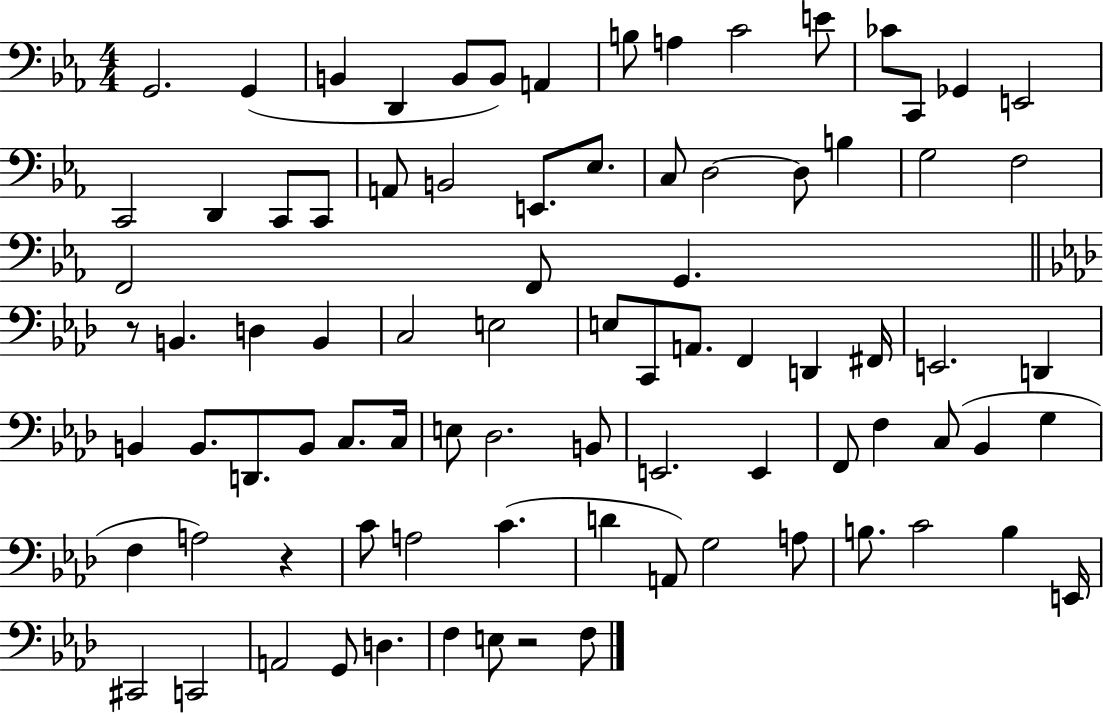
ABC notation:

X:1
T:
M:4/4
L:1/8
K:Eb clef=bass
G,,6 (G,,2 | =B,,2 D,,2 =B,, =B,,) =A,,2 | =B, =A,2 C4 =E | _C =C,, _G,,2 =E,,4 |
C,,4 D,,2 C,, C,, | =A,, =B,,4 =E,,3/2 _E,3/2 | C, D,4- D, =B,2 | G,4 F,4 |
F,,4 F,, G,,3 ||
K:Ab clef=bass
z =B,,3 =D,2 =B,,2 | C,4 =E,4 | =E, C,, =A,,3/2 F,,2 =D,,2 ^F,,/2 | =E,,6 =D,,2 |
=B,,2 =B,,3/2 =D,,3/2 =B,, C,3/2 C,/2 | =E, D,6 =B,, | =E,,6 =E,,2 | F,, F,2 (C, B,,2 G,2 |
F,2 =A,4) z2 | C =A,4 (C3 | =D2 =A,,) G,4 =A, | =B,3/2 C4 =B,2 =E,,/2 |
^C,,4 =C,,4 | =A,,4 G,, =D,3 | F,2 =E, z4 F, |]